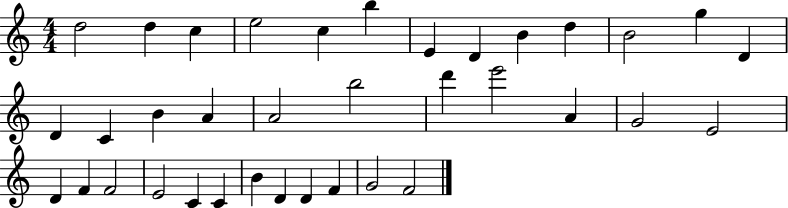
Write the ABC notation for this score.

X:1
T:
M:4/4
L:1/8
K:C
d4 d2 c2 | e4 c2 b2 | E2 D2 B2 d2 | B4 g2 D2 |
D2 C2 B2 A2 | A4 b4 | d'2 e'4 A2 | G4 E4 |
D2 F2 F4 | E4 C2 C2 | B2 D2 D2 F2 | G4 F4 |]